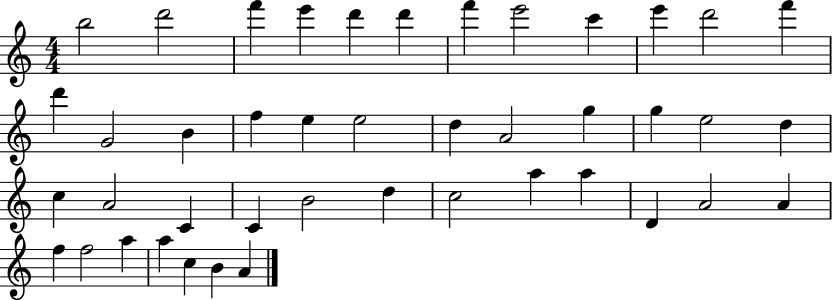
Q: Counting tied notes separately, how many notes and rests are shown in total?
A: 43